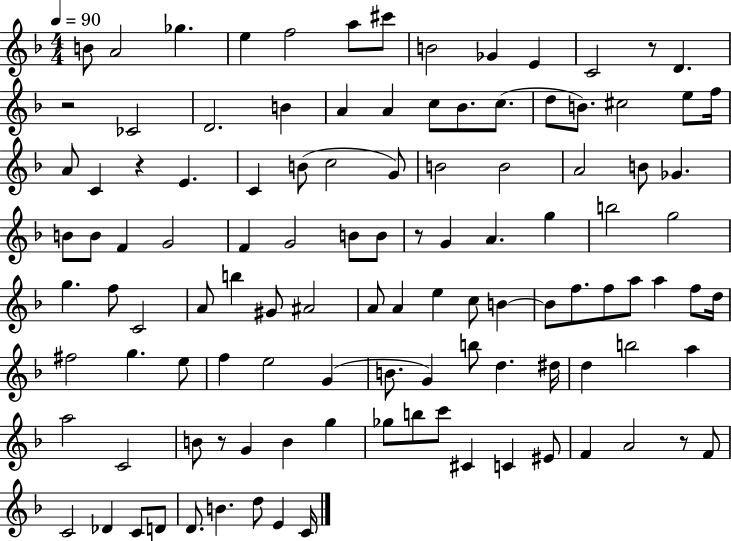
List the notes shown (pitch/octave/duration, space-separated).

B4/e A4/h Gb5/q. E5/q F5/h A5/e C#6/e B4/h Gb4/q E4/q C4/h R/e D4/q. R/h Cb4/h D4/h. B4/q A4/q A4/q C5/e Bb4/e. C5/e. D5/e B4/e. C#5/h E5/e F5/s A4/e C4/q R/q E4/q. C4/q B4/e C5/h G4/e B4/h B4/h A4/h B4/e Gb4/q. B4/e B4/e F4/q G4/h F4/q G4/h B4/e B4/e R/e G4/q A4/q. G5/q B5/h G5/h G5/q. F5/e C4/h A4/e B5/q G#4/e A#4/h A4/e A4/q E5/q C5/e B4/q B4/e F5/e. F5/e A5/e A5/q F5/e D5/s F#5/h G5/q. E5/e F5/q E5/h G4/q B4/e. G4/q B5/e D5/q. D#5/s D5/q B5/h A5/q A5/h C4/h B4/e R/e G4/q B4/q G5/q Gb5/e B5/e C6/e C#4/q C4/q E#4/e F4/q A4/h R/e F4/e C4/h Db4/q C4/e D4/e D4/e. B4/q. D5/e E4/q C4/s